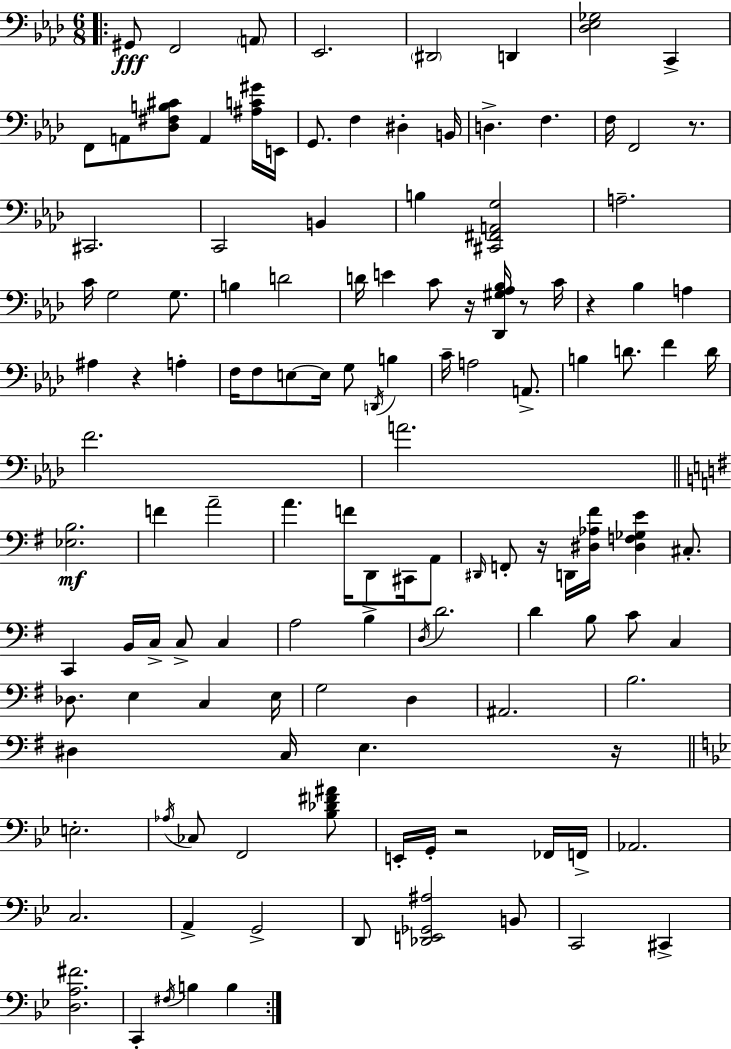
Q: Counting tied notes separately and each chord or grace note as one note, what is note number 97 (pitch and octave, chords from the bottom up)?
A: E3